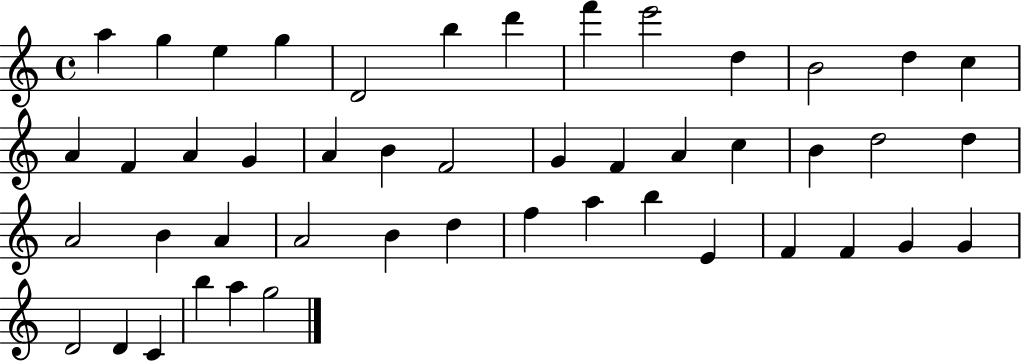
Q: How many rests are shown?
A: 0